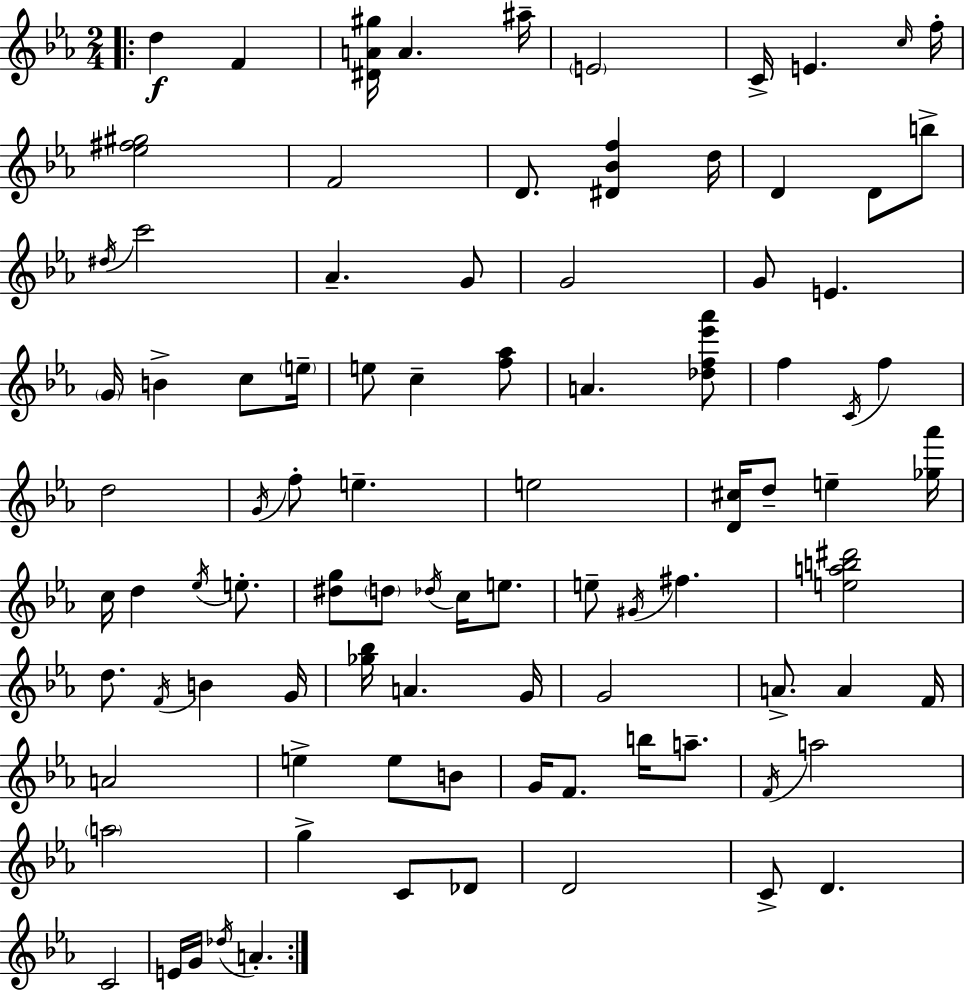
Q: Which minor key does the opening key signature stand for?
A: C minor